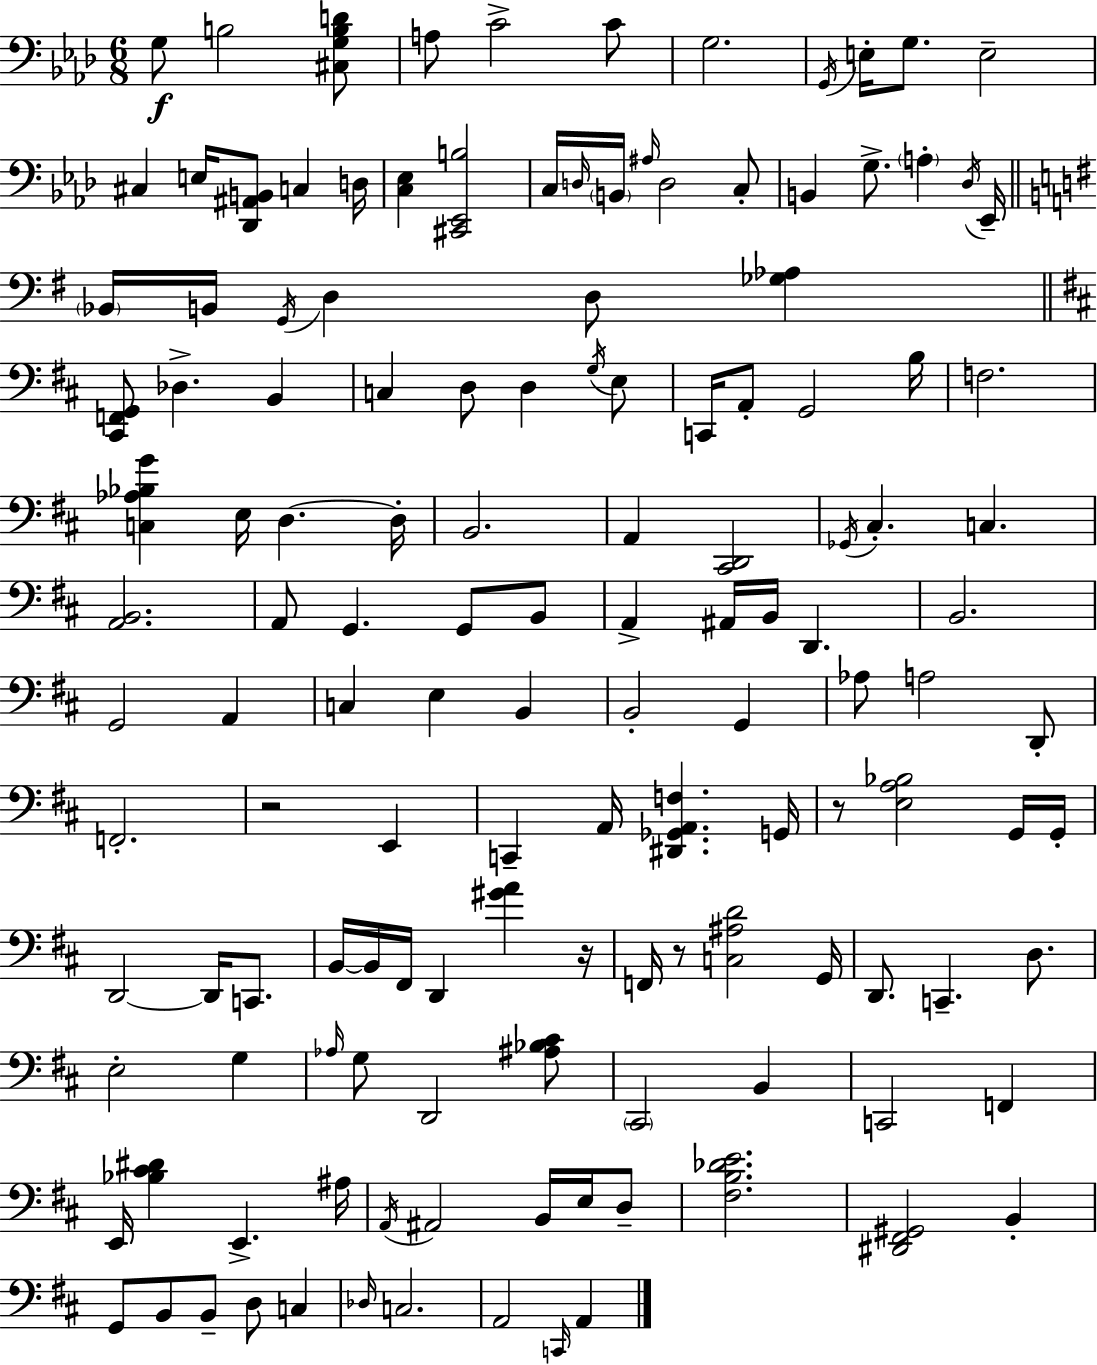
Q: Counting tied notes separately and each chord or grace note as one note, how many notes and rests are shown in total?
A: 137